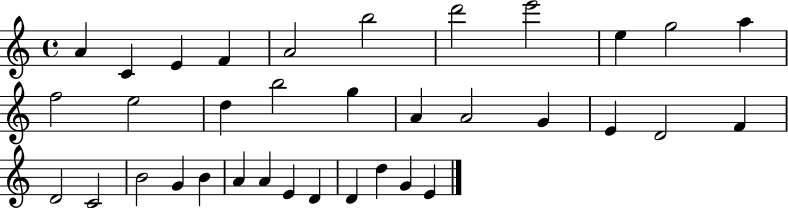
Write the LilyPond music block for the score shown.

{
  \clef treble
  \time 4/4
  \defaultTimeSignature
  \key c \major
  a'4 c'4 e'4 f'4 | a'2 b''2 | d'''2 e'''2 | e''4 g''2 a''4 | \break f''2 e''2 | d''4 b''2 g''4 | a'4 a'2 g'4 | e'4 d'2 f'4 | \break d'2 c'2 | b'2 g'4 b'4 | a'4 a'4 e'4 d'4 | d'4 d''4 g'4 e'4 | \break \bar "|."
}